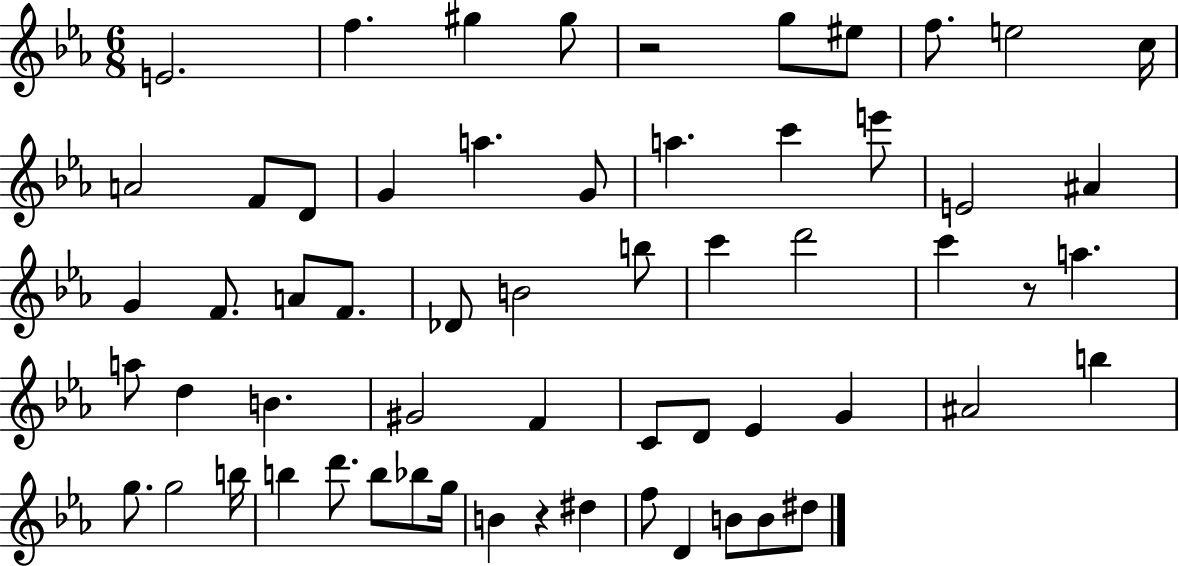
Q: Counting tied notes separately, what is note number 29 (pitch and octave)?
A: D6